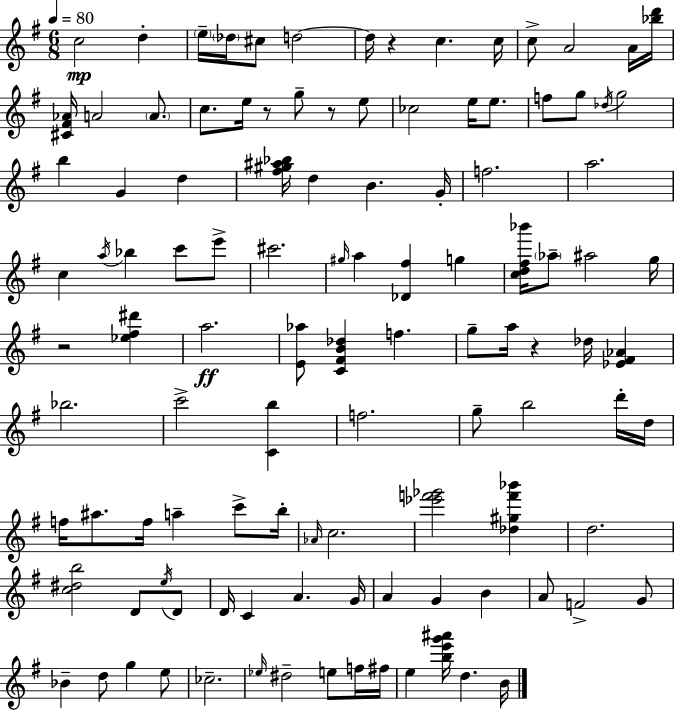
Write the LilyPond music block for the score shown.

{
  \clef treble
  \numericTimeSignature
  \time 6/8
  \key e \minor
  \tempo 4 = 80
  c''2\mp d''4-. | \parenthesize e''16-- \parenthesize des''16 cis''8 d''2~ | d''16 r4 c''4. c''16 | c''8-> a'2 a'16 <bes'' d'''>16 | \break <cis' fis' aes'>16 a'2 \parenthesize a'8. | c''8. e''16 r8 g''8-- r8 e''8 | ces''2 e''16 e''8. | f''8 g''8 \acciaccatura { des''16 } g''2 | \break b''4 g'4 d''4 | <fis'' gis'' ais'' bes''>16 d''4 b'4. g'16-. | f''2. | a''2. | \break c''4 \acciaccatura { a''16 } bes''4 c'''8 e'''8-> | cis'''2. | \grace { gis''16 } a''4 <des' fis''>4 g''4 | <c'' d'' fis'' bes'''>16 \parenthesize aes''8-- ais''2 g''16 | \break r2 <ees'' fis'' dis'''>4 | a''2.\ff | <e' aes''>8 <c' fis' b' des''>4 f''4. | g''8-- a''16 r4 des''16 <ees' fis' aes'>4 | \break bes''2. | c'''2-> <c' b''>4 | f''2. | g''8-- b''2 d'''16-. d''16 | \break f''16 ais''8. f''16 a''4-- c'''8-> b''16-. | \grace { aes'16 } c''2. | <ees''' f''' ges'''>2 <des'' gis'' f''' bes'''>4 | d''2. | \break <c'' dis'' b''>2 d'8 \acciaccatura { e''16 } d'8 | d'16 c'4 a'4. g'16 | a'4 g'4 b'4 | a'8 f'2-> g'8 | \break bes'4-- d''8 g''4 e''8 | ces''2.-- | \grace { ees''16 } dis''2-- e''8 f''16 fis''16 | e''4 <b'' e''' g''' ais'''>16 d''4. b'16 | \break \bar "|."
}